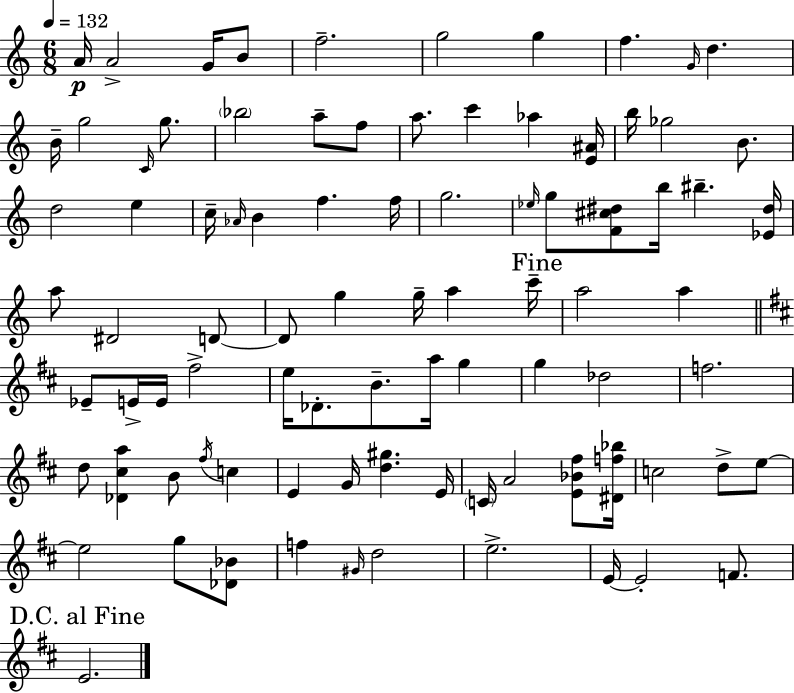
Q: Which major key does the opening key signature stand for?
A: C major